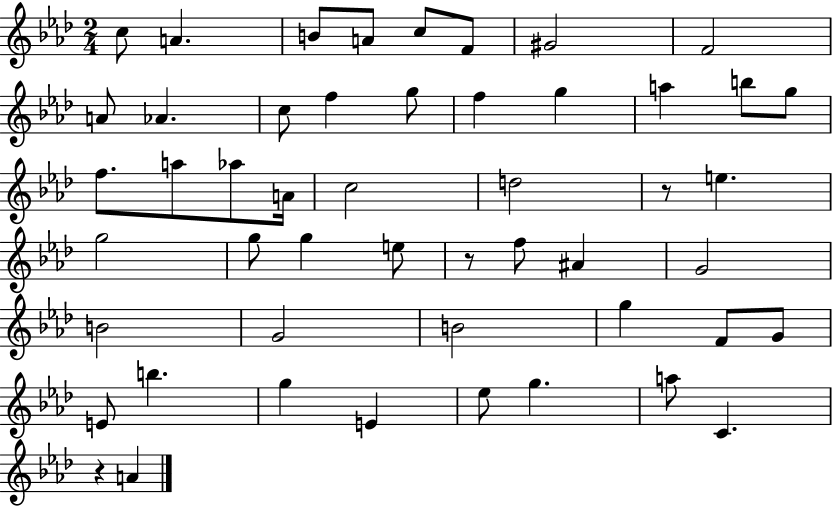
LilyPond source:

{
  \clef treble
  \numericTimeSignature
  \time 2/4
  \key aes \major
  c''8 a'4. | b'8 a'8 c''8 f'8 | gis'2 | f'2 | \break a'8 aes'4. | c''8 f''4 g''8 | f''4 g''4 | a''4 b''8 g''8 | \break f''8. a''8 aes''8 a'16 | c''2 | d''2 | r8 e''4. | \break g''2 | g''8 g''4 e''8 | r8 f''8 ais'4 | g'2 | \break b'2 | g'2 | b'2 | g''4 f'8 g'8 | \break e'8 b''4. | g''4 e'4 | ees''8 g''4. | a''8 c'4. | \break r4 a'4 | \bar "|."
}